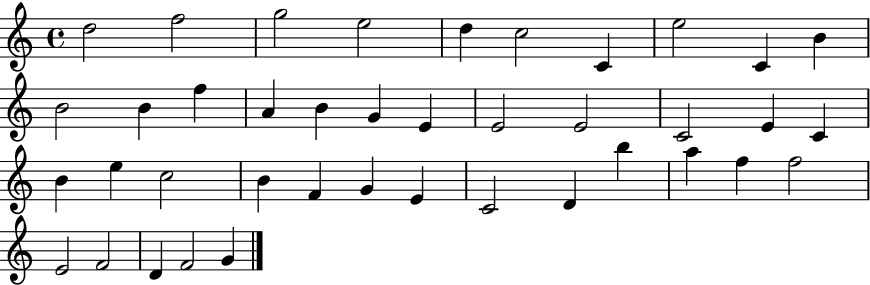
X:1
T:
M:C
L:1/8
K:C
d4 f4 | g4 e4 | d2 c4 C2 | e4 C2 B2 |
B4 B2 f2 | A2 B2 G2 E2 | E4 E4 | C4 E2 C2 |
B2 e2 c4 | B2 F2 G2 E2 | C4 D2 b2 | a2 f2 f4 |
E4 F4 | D2 F4 G2 |]